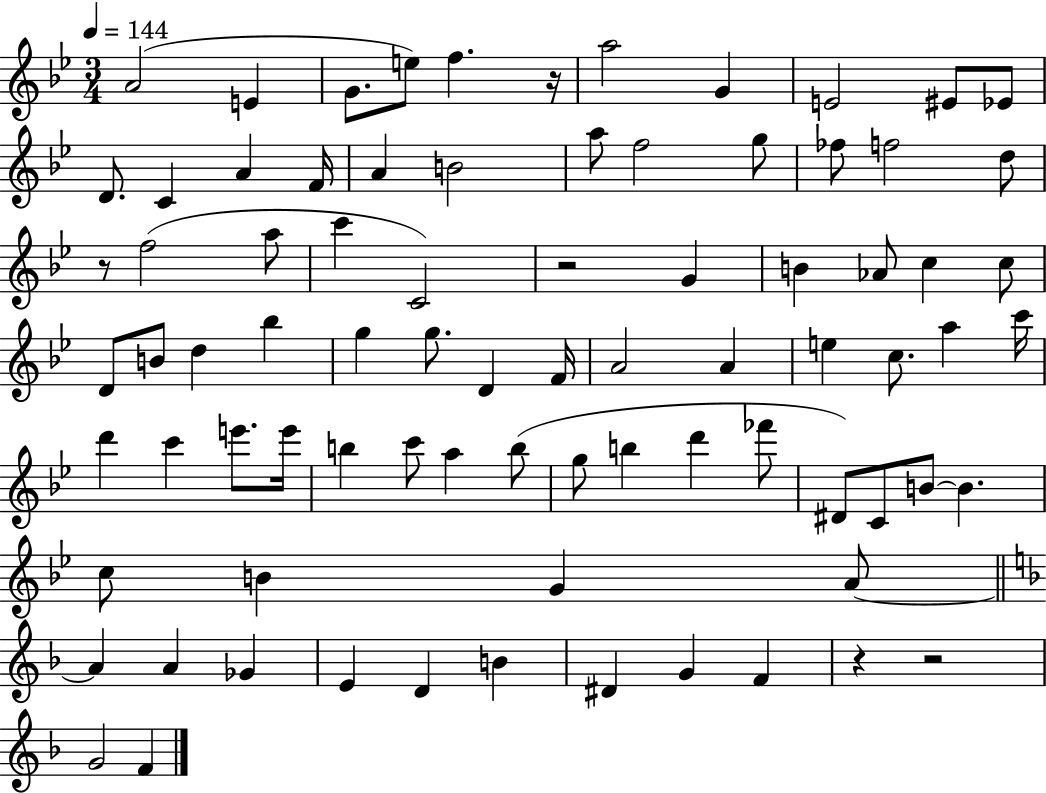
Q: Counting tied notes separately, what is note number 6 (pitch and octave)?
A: A5